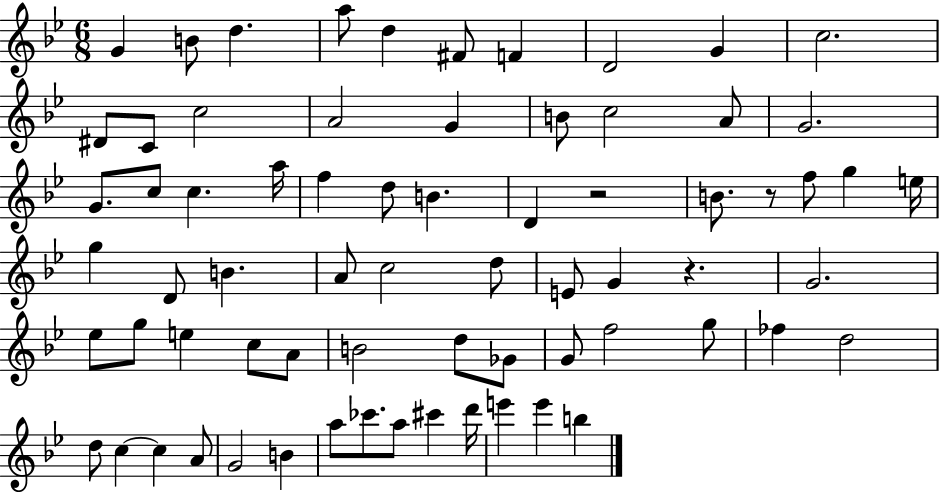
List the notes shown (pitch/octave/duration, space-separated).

G4/q B4/e D5/q. A5/e D5/q F#4/e F4/q D4/h G4/q C5/h. D#4/e C4/e C5/h A4/h G4/q B4/e C5/h A4/e G4/h. G4/e. C5/e C5/q. A5/s F5/q D5/e B4/q. D4/q R/h B4/e. R/e F5/e G5/q E5/s G5/q D4/e B4/q. A4/e C5/h D5/e E4/e G4/q R/q. G4/h. Eb5/e G5/e E5/q C5/e A4/e B4/h D5/e Gb4/e G4/e F5/h G5/e Fb5/q D5/h D5/e C5/q C5/q A4/e G4/h B4/q A5/e Cb6/e. A5/e C#6/q D6/s E6/q E6/q B5/q